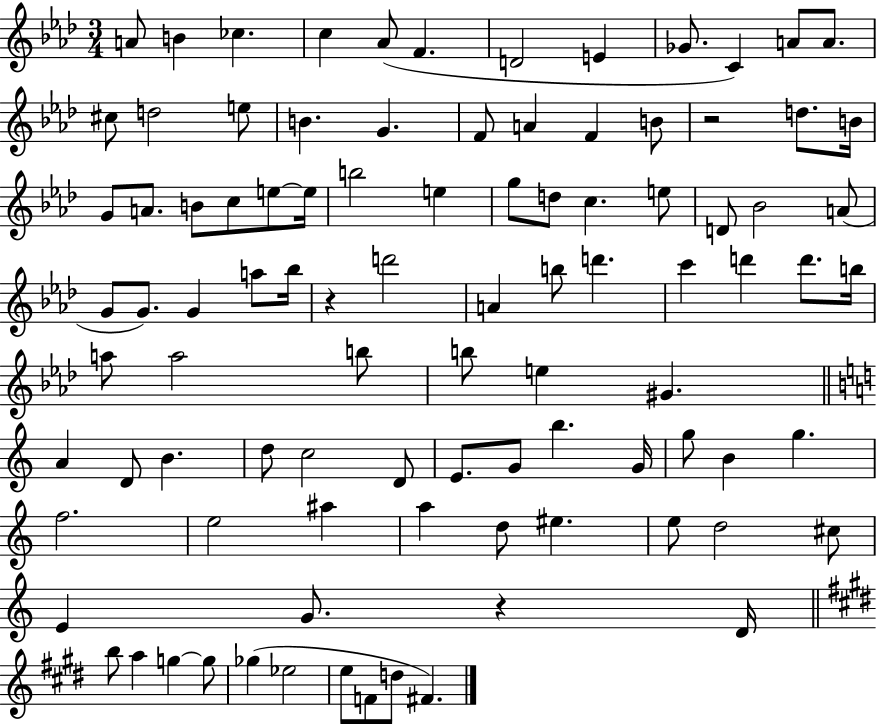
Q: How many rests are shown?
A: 3